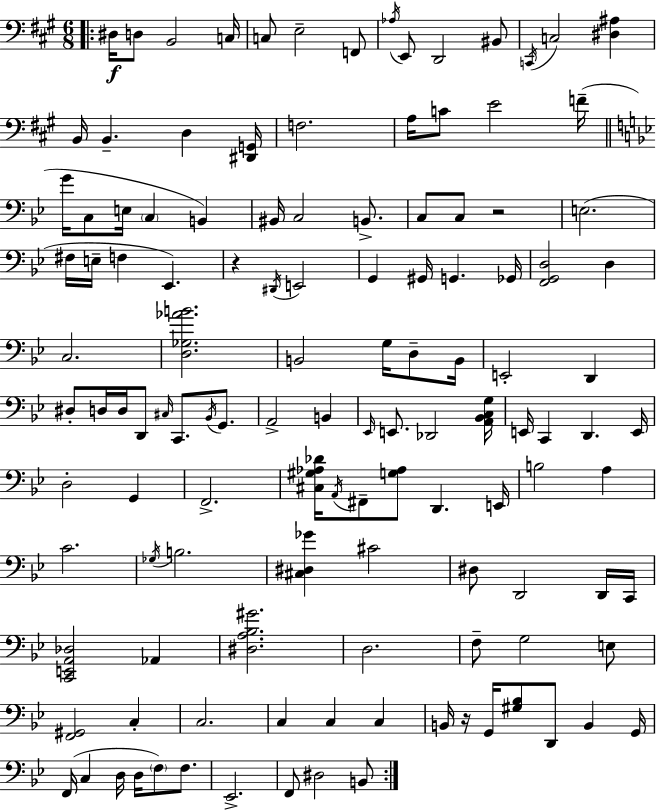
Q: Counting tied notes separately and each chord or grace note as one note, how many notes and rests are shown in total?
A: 124